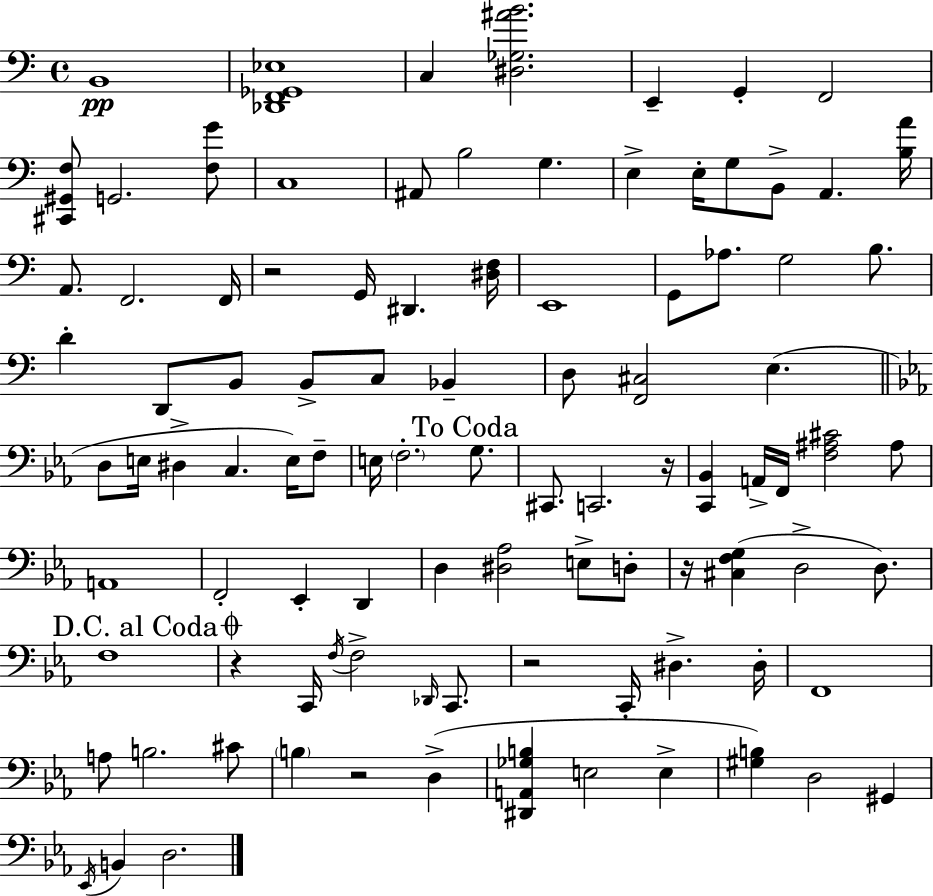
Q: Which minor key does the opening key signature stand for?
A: A minor